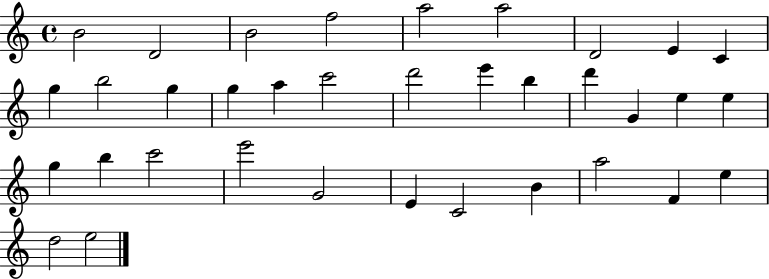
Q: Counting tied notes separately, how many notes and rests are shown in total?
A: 35